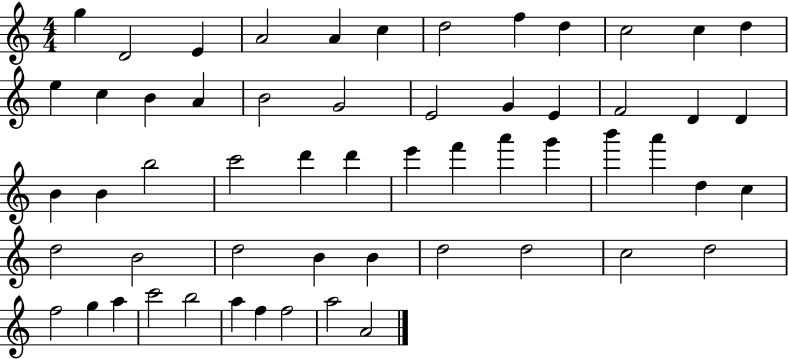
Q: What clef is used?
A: treble